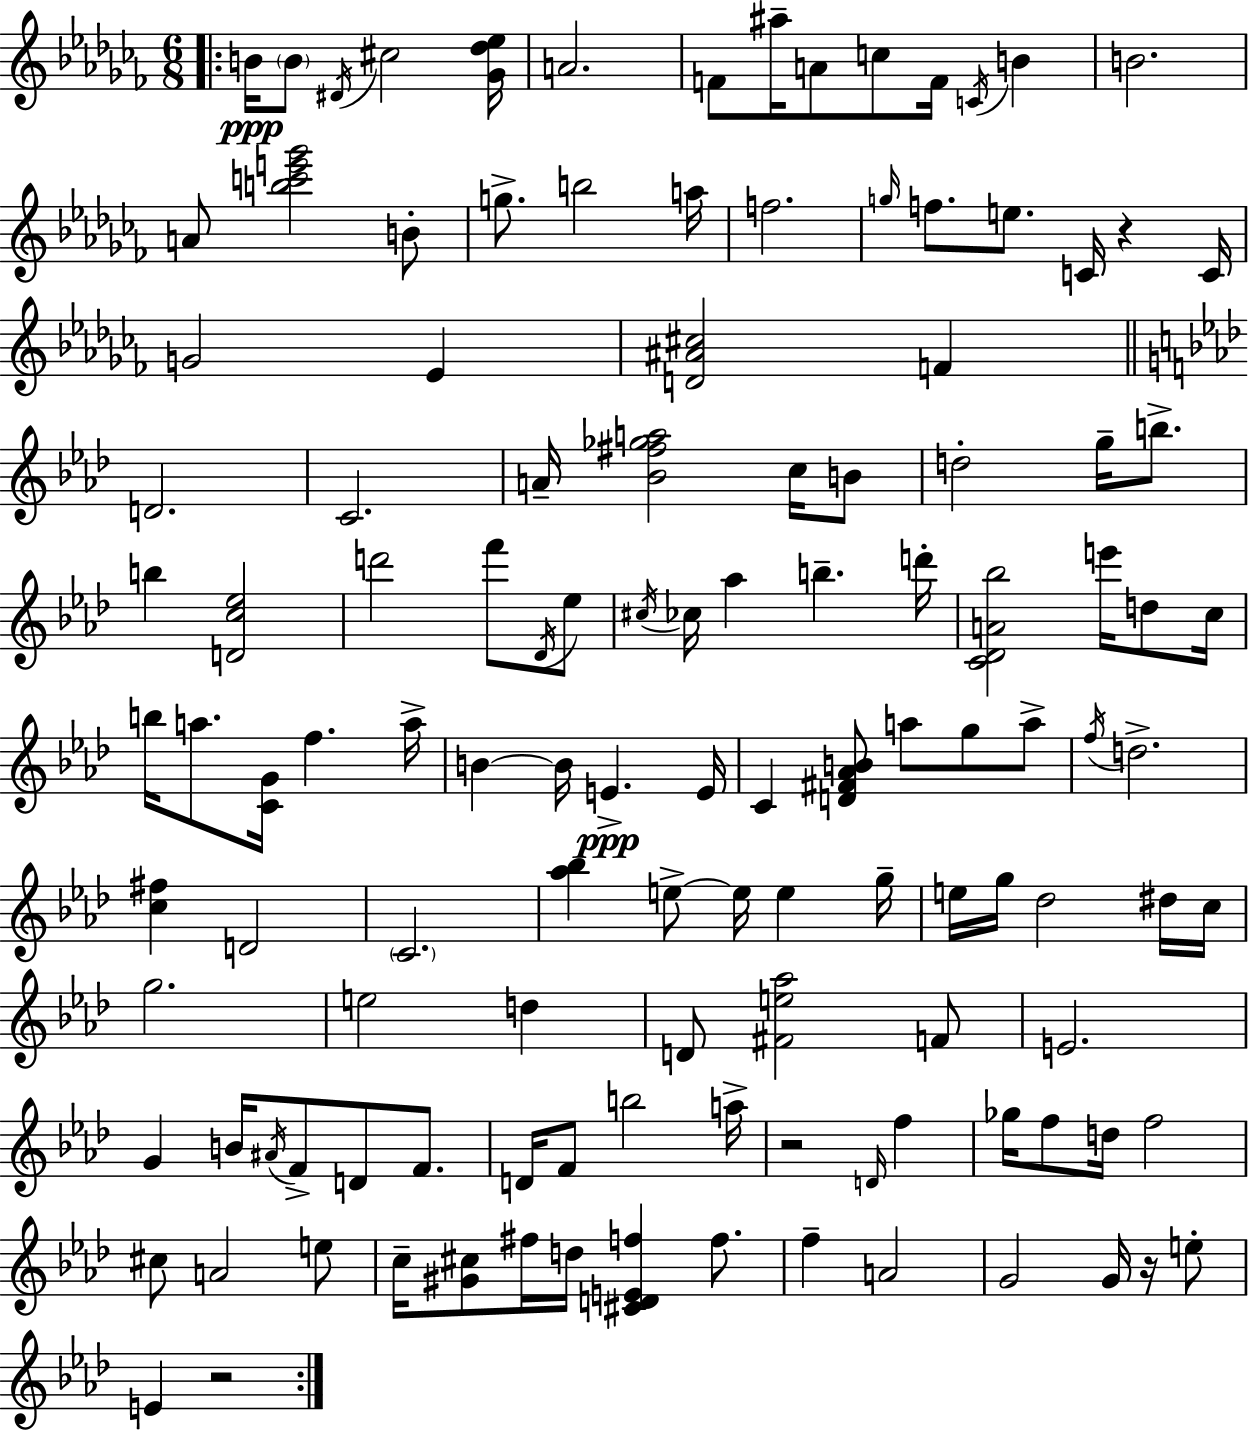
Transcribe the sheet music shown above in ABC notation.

X:1
T:
M:6/8
L:1/8
K:Abm
|: !ppp!=B/2 =B {/^D/2} ^c4 [G_de]/2 | =A6 | =F !tenuto!^a/2 =A =c =F/2 {/=C/2} =B2 | =B6 |
=A [=b=c'=e'g']4 .=B | !accent!=g3/2 =b4 =a/2 | =f6 | {=g/2} =f3/2 =e3/2 =C/2 z2 =C/2 |
=G4 E2 | [=D^A^c]4 =F2 ||
K:Ab
=D6 | C6 | !tenuto!=A/2 [B^f_g=a]4 c/2 =B | .=d4 !tenuto!g/2 !accent!=b3/2 |
=b2 [=Dce]4 | =d'4 f' {/_D/2} e | {/^c/2} _c/2 a2 !tenuto!=b3 .=d'/2 | [CD=Ab]4 =e'/2 =d c/2 |
=b/2 =a3/2 [CG]/2 f3 !accent!=a/2 | =B2- =B/2 !ppp!!accent!=E3 =E/2 | C2 [=D^FA=B] =a g !accent!=a | {/f/2} !accent!=d6 |
[c^f]2 =D4 | C6 | [ab]2 !accent!=e- =e/2 =e2 !tenuto!g/2 | =e/2 g/2 d4 ^d/2 c/2 |
g6 | =e4 =d2 | =D [^F=ea]4 =F | =E6 |
G2 =B/2 {/^A/2} !accent!F =D F3/2 | =D/2 F =b4 !accent!=a/2 | z4 {=D/2} f2 | _g/2 f =d/2 f4 |
^c =A4 =e | !tenuto!c/2 [^G^c] ^f/2 =d/2 [^C=D=E=f]2 =f3/2 | !tenuto!f2 =A4 | G4 G/2 z/2 .=e |
=E2 z4 :|